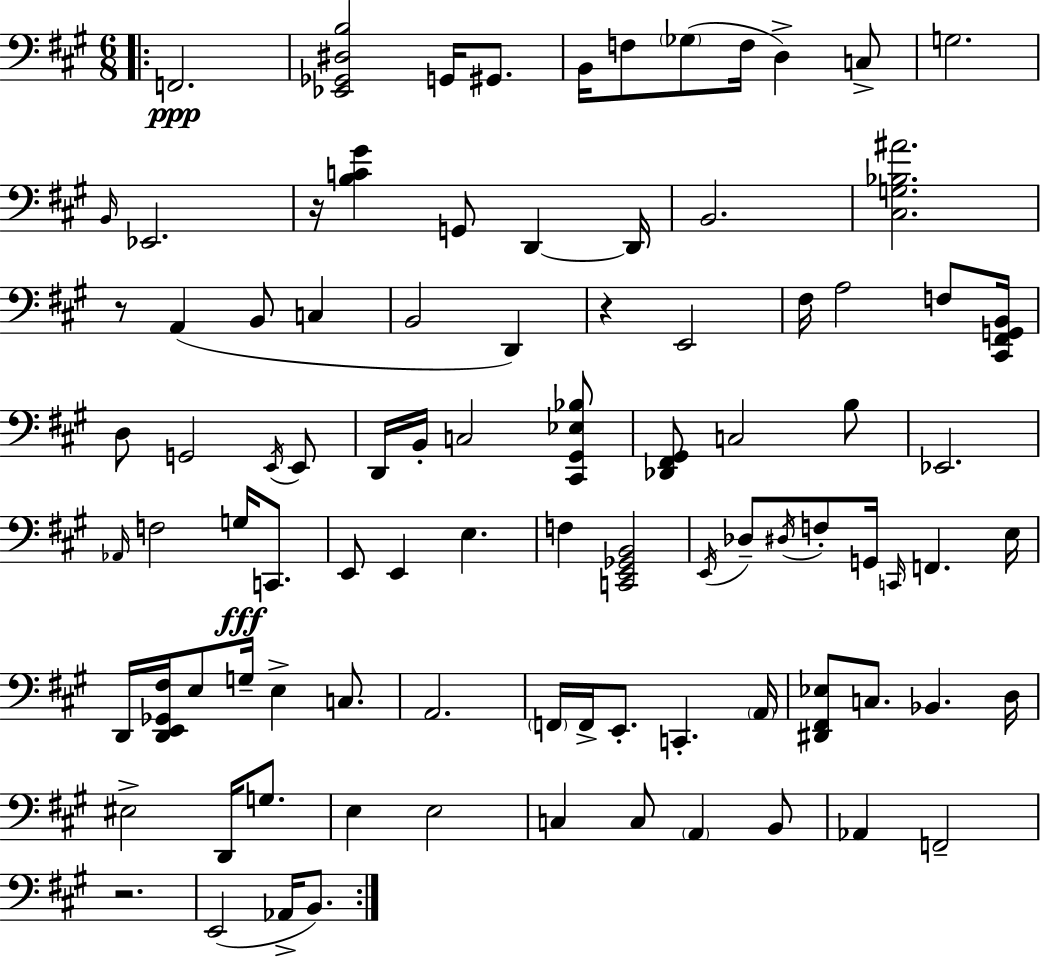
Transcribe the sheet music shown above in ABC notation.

X:1
T:
M:6/8
L:1/8
K:A clef=bass
|: !ppp!=F,,6 | [_E,,_G,,^D,B,]4 =G,,/2 ^G,,3/2 | B,,/2 =F, (_G, =F,/2 !accent!D,2) !accent!=C, | =G,6 |
{B,,/2} _E,,6 | z/2 [B,=CG]2 =G,, D,,2- D,,/2 | B,,6 | [C,=G,_B,^A]6 |
z (A,,2 B,, =C,2 | B,,4 D,,2) | z2 E,,4 | F,/2 A,4 =F, [C,,^F,,=G,,B,,]/2 |
D, =G,,4 {/E,,/2} E,, | D,,/2 .B,,/2 =C,4 [^C,,G,,_E,_B,] | [_D,,F,,G,,] =C,4 B, | _E,,6 |
{_A,,/2} =F,4 !fff!=G,/2 =C,,3/2 | E,, E,,2 E,3 | =F,2 [=C,,E,,_G,,B,,]4 | {/E,,/2} !tenuto!_D, {/^D,/2} .=F, =G,,/2 {=C,,/2} =F,,3 E,/2 |
D,,/2 [D,,E,,_G,,F,]/2 E, !tenuto!=G,/2 !accent!E,2 =C,3/2 | A,,6 | =F,,/2 !accent!=F,,/2 .E,,3/2 .=C,,3 A,,/2 | [^D,,F,,_E,] =C,3/2 _B,,3 =D,/2 |
!accent!^E,4 D,,/2 =G,3/2 | E,2 E,4 | =C,2 =C, A,,2 B,, | _A,,2 !tenuto!=F,,4 |
z6 | (E,,4 !accent!_A,,/2 B,,3/2) :|